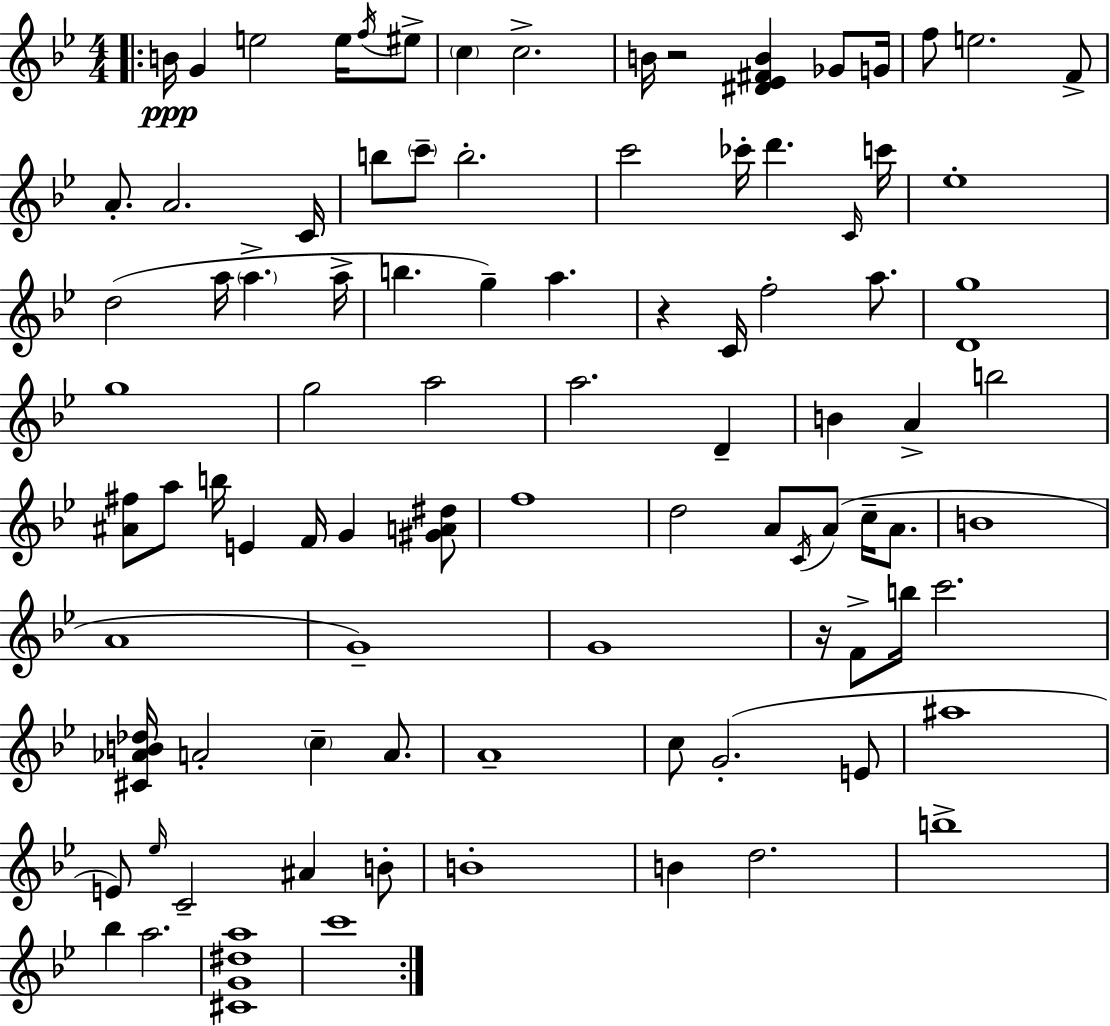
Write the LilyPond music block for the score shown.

{
  \clef treble
  \numericTimeSignature
  \time 4/4
  \key bes \major
  \repeat volta 2 { \bar ".|:" b'16\ppp g'4 e''2 e''16 \acciaccatura { f''16 } eis''8-> | \parenthesize c''4 c''2.-> | b'16 r2 <dis' ees' fis' b'>4 ges'8 g'16 | f''8 e''2. f'8-> | \break a'8.-. a'2. c'16 | b''8 \parenthesize c'''8-- b''2.-. | c'''2 ces'''16-. d'''4. \grace { c'16 } c'''16 | ees''1-. | \break d''2( a''16 \parenthesize a''4.-> a''16-> | b''4. g''4--) a''4. | r4 c'16 f''2-. a''8. | <d' g''>1 | \break g''1 | g''2 a''2 | a''2. d'4-- | b'4 a'4-> b''2 | \break <ais' fis''>8 a''8 b''16 e'4 f'16 g'4 <gis' a' dis''>8 | f''1 | d''2 a'8 \acciaccatura { c'16 } a'8( c''16-- a'8. | b'1 | \break a'1 | g'1--) | g'1 | r16 f'8-> b''16 c'''2. | \break <cis' aes' b' des''>16 a'2-. \parenthesize c''4-- a'8. | a'1-- | c''8 g'2.-.( e'8 | ais''1 | \break e'8) \grace { ees''16 } c'2-- ais'4 b'8-. | b'1-. | b'4 d''2. | b''1-> | \break bes''4 a''2. | <cis' g' dis'' a''>1 | c'''1 | }
}